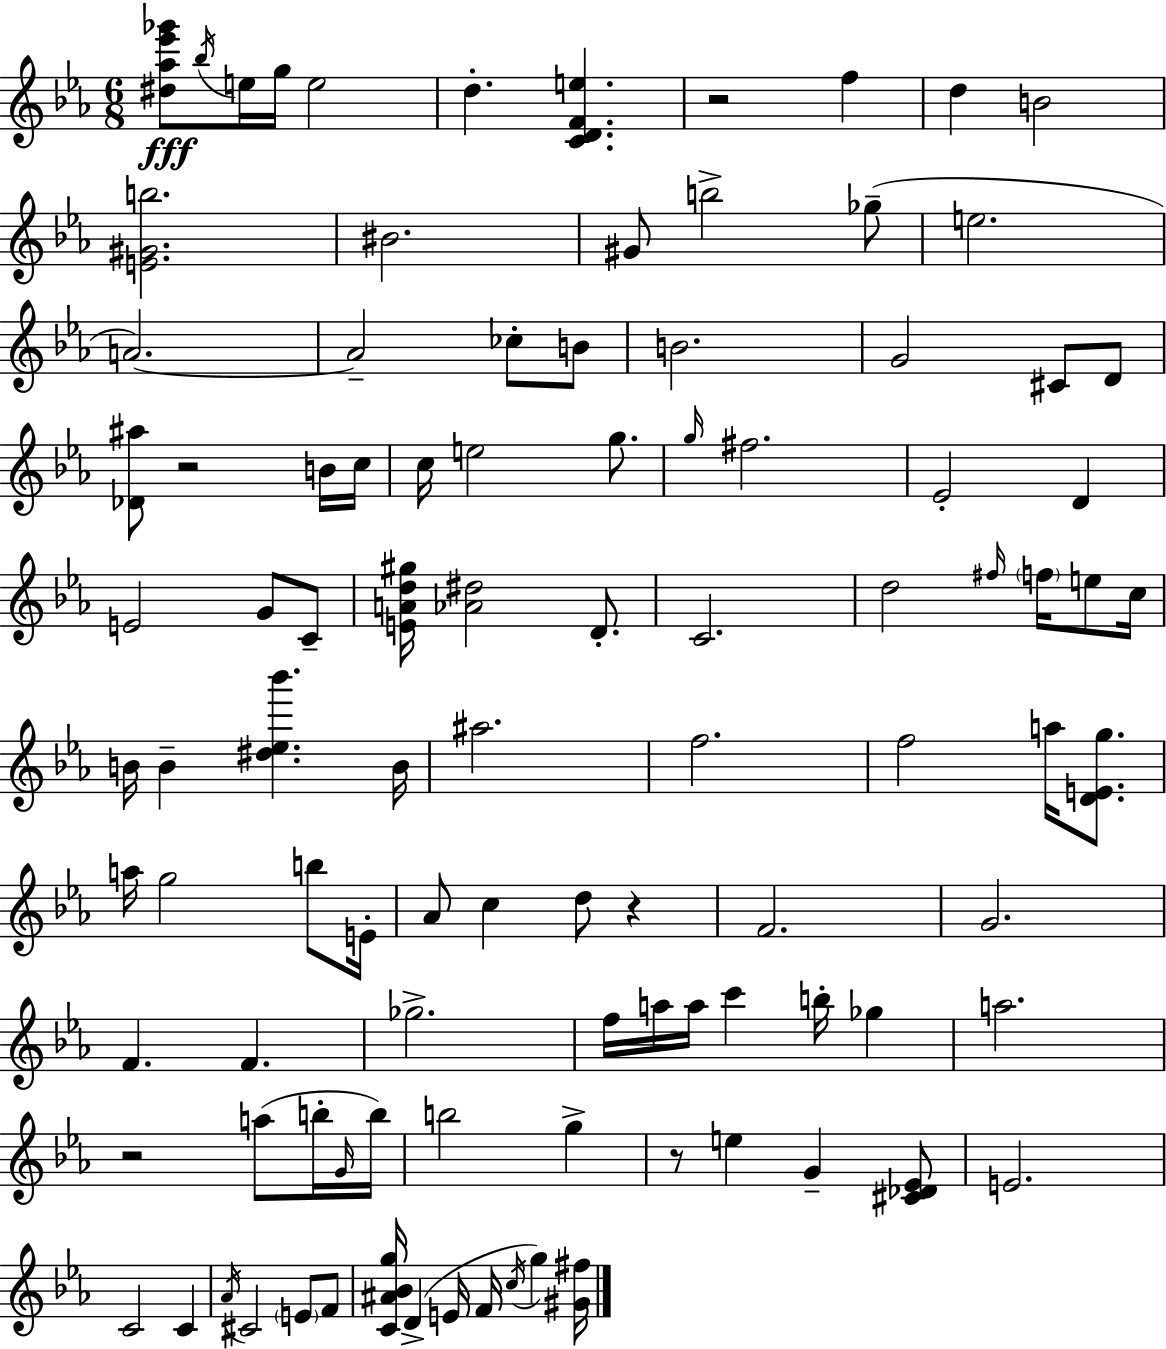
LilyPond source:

{
  \clef treble
  \numericTimeSignature
  \time 6/8
  \key c \minor
  <dis'' aes'' ees''' ges'''>8\fff \acciaccatura { bes''16 } e''16 g''16 e''2 | d''4.-. <c' d' f' e''>4. | r2 f''4 | d''4 b'2 | \break <e' gis' b''>2. | bis'2. | gis'8 b''2-> ges''8--( | e''2. | \break a'2.~) | a'2-- ces''8-. b'8 | b'2. | g'2 cis'8 d'8 | \break <des' ais''>8 r2 b'16 c''16 | c''16 e''2 g''8. | \grace { g''16 } fis''2. | ees'2-. d'4 | \break e'2 g'8 c'8-- | <e' a' d'' gis''>16 <aes' dis''>2 d'8.-. | c'2. | d''2 \grace { fis''16 } \parenthesize f''16 e''8 c''16 | \break b'16 b'4-- <dis'' ees'' bes'''>4. b'16 | ais''2. | f''2. | f''2 a''16 <d' e' g''>8. | \break a''16 g''2 b''8 e'16-. | aes'8 c''4 d''8 r4 | f'2. | g'2. | \break f'4. f'4. | ges''2.-> | f''16 a''16 a''16 c'''4 b''16-. ges''4 | a''2. | \break r2 a''8( b''16-. \grace { g'16 } b''16) | b''2 g''4-> | r8 e''4 g'4-- <cis' des' ees'>8 | e'2. | \break c'2 c'4 | \acciaccatura { aes'16 } cis'2 \parenthesize e'8 f'8 | <c' ais' bes' g''>16 d'4->( e'16 f'16 \acciaccatura { c''16 }) g''4 <gis' fis''>16 | \bar "|."
}